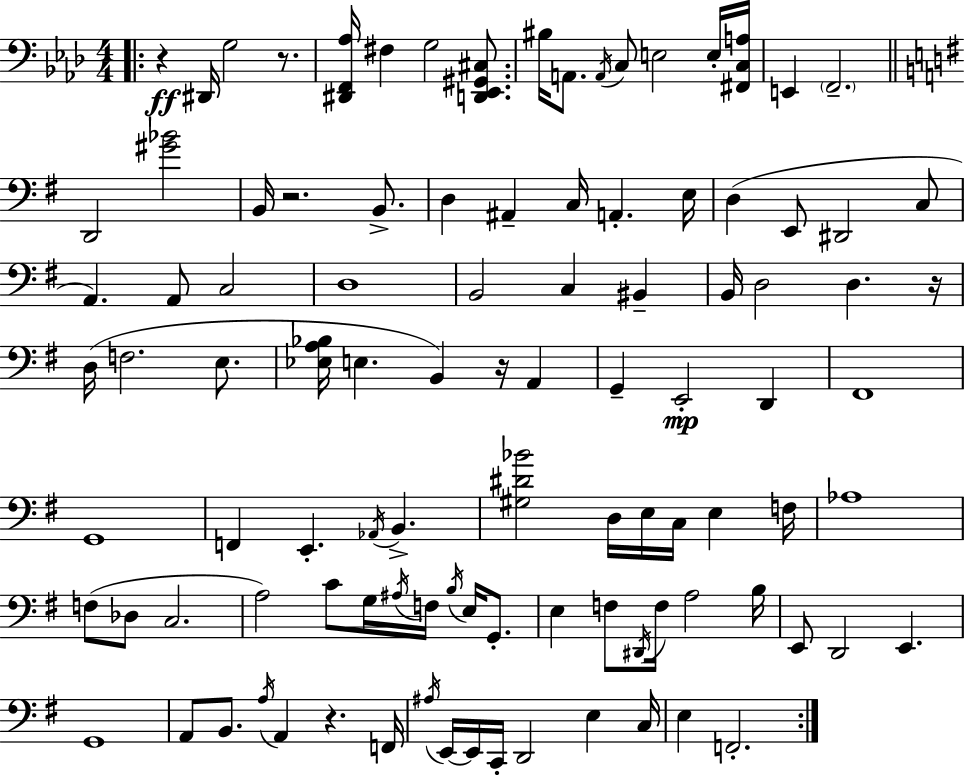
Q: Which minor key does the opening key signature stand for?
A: F minor